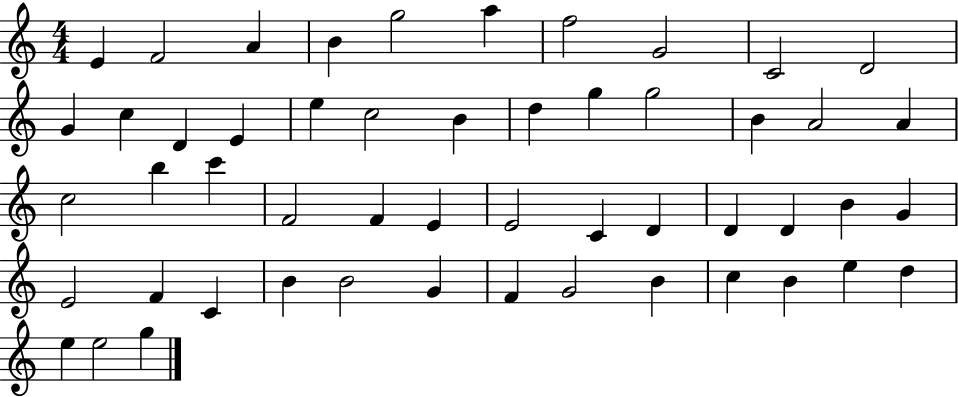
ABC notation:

X:1
T:
M:4/4
L:1/8
K:C
E2 F4 A2 | B2 g4 a2 | f4 G4 | C4 D4 |
G2 c2 D2 E2 | e2 c4 B2 | d2 g2 g4 | B2 A4 A2 |
c4 b2 c'2 | F4 F2 E2 | E4 C2 D2 | D2 D2 B2 G2 |
E4 F2 C2 | B2 B4 G2 | F2 G4 B2 | c2 B2 e2 d2 |
e2 e4 g2 |]